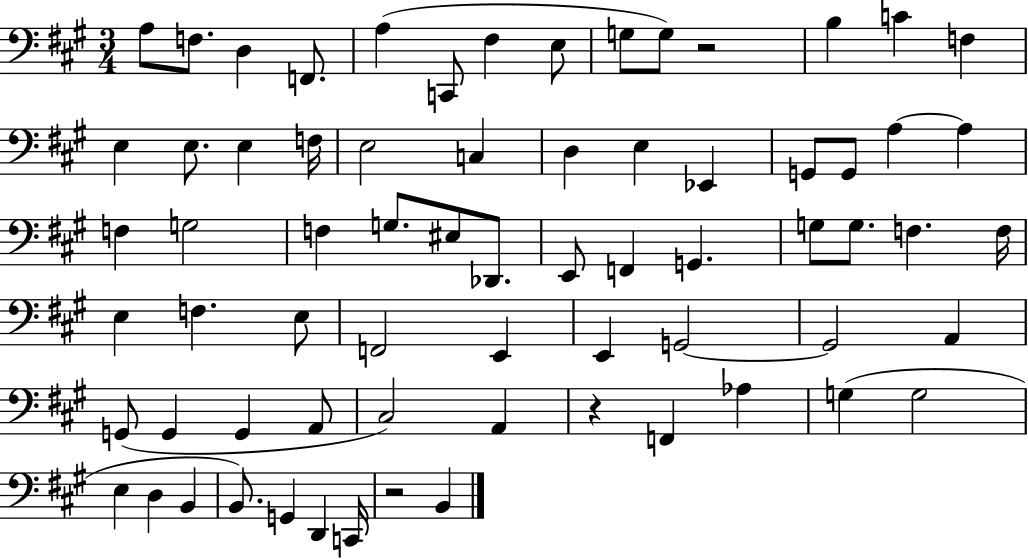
{
  \clef bass
  \numericTimeSignature
  \time 3/4
  \key a \major
  a8 f8. d4 f,8. | a4( c,8 fis4 e8 | g8 g8) r2 | b4 c'4 f4 | \break e4 e8. e4 f16 | e2 c4 | d4 e4 ees,4 | g,8 g,8 a4~ a4 | \break f4 g2 | f4 g8. eis8 des,8. | e,8 f,4 g,4. | g8 g8. f4. f16 | \break e4 f4. e8 | f,2 e,4 | e,4 g,2~ | g,2 a,4 | \break g,8( g,4 g,4 a,8 | cis2) a,4 | r4 f,4 aes4 | g4( g2 | \break e4 d4 b,4 | b,8.) g,4 d,4 c,16 | r2 b,4 | \bar "|."
}